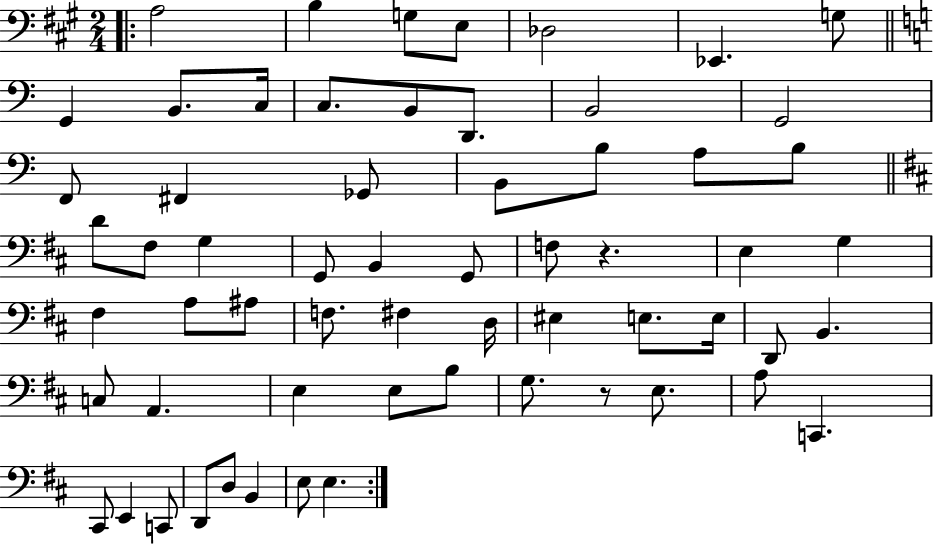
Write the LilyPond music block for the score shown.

{
  \clef bass
  \numericTimeSignature
  \time 2/4
  \key a \major
  \repeat volta 2 { \bar ".|:" a2 | b4 g8 e8 | des2 | ees,4. g8 | \break \bar "||" \break \key c \major g,4 b,8. c16 | c8. b,8 d,8. | b,2 | g,2 | \break f,8 fis,4 ges,8 | b,8 b8 a8 b8 | \bar "||" \break \key d \major d'8 fis8 g4 | g,8 b,4 g,8 | f8 r4. | e4 g4 | \break fis4 a8 ais8 | f8. fis4 d16 | eis4 e8. e16 | d,8 b,4. | \break c8 a,4. | e4 e8 b8 | g8. r8 e8. | a8 c,4. | \break cis,8 e,4 c,8 | d,8 d8 b,4 | e8 e4. | }
}